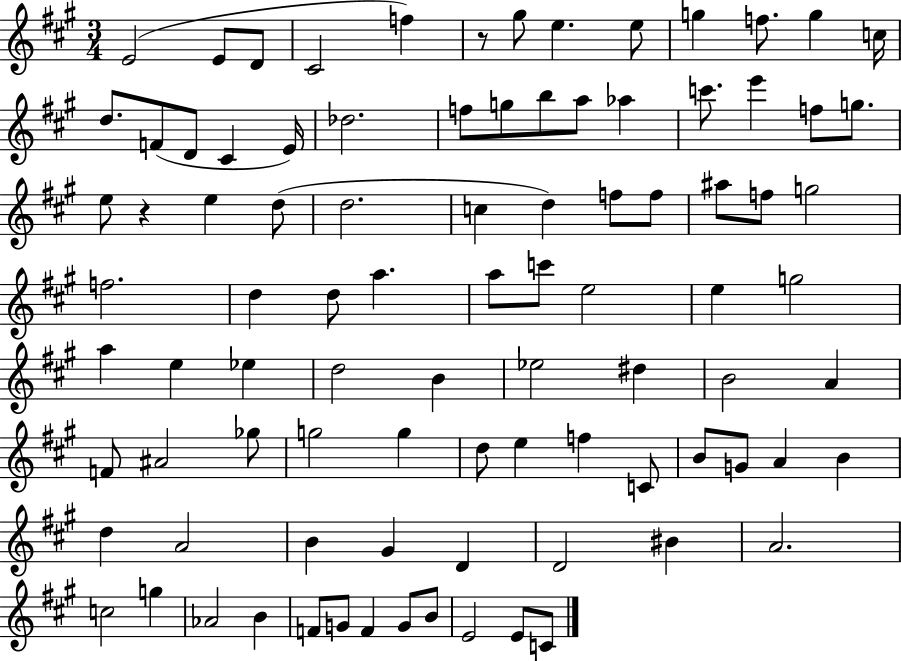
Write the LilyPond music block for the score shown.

{
  \clef treble
  \numericTimeSignature
  \time 3/4
  \key a \major
  e'2( e'8 d'8 | cis'2 f''4) | r8 gis''8 e''4. e''8 | g''4 f''8. g''4 c''16 | \break d''8. f'8( d'8 cis'4 e'16) | des''2. | f''8 g''8 b''8 a''8 aes''4 | c'''8. e'''4 f''8 g''8. | \break e''8 r4 e''4 d''8( | d''2. | c''4 d''4) f''8 f''8 | ais''8 f''8 g''2 | \break f''2. | d''4 d''8 a''4. | a''8 c'''8 e''2 | e''4 g''2 | \break a''4 e''4 ees''4 | d''2 b'4 | ees''2 dis''4 | b'2 a'4 | \break f'8 ais'2 ges''8 | g''2 g''4 | d''8 e''4 f''4 c'8 | b'8 g'8 a'4 b'4 | \break d''4 a'2 | b'4 gis'4 d'4 | d'2 bis'4 | a'2. | \break c''2 g''4 | aes'2 b'4 | f'8 g'8 f'4 g'8 b'8 | e'2 e'8 c'8 | \break \bar "|."
}